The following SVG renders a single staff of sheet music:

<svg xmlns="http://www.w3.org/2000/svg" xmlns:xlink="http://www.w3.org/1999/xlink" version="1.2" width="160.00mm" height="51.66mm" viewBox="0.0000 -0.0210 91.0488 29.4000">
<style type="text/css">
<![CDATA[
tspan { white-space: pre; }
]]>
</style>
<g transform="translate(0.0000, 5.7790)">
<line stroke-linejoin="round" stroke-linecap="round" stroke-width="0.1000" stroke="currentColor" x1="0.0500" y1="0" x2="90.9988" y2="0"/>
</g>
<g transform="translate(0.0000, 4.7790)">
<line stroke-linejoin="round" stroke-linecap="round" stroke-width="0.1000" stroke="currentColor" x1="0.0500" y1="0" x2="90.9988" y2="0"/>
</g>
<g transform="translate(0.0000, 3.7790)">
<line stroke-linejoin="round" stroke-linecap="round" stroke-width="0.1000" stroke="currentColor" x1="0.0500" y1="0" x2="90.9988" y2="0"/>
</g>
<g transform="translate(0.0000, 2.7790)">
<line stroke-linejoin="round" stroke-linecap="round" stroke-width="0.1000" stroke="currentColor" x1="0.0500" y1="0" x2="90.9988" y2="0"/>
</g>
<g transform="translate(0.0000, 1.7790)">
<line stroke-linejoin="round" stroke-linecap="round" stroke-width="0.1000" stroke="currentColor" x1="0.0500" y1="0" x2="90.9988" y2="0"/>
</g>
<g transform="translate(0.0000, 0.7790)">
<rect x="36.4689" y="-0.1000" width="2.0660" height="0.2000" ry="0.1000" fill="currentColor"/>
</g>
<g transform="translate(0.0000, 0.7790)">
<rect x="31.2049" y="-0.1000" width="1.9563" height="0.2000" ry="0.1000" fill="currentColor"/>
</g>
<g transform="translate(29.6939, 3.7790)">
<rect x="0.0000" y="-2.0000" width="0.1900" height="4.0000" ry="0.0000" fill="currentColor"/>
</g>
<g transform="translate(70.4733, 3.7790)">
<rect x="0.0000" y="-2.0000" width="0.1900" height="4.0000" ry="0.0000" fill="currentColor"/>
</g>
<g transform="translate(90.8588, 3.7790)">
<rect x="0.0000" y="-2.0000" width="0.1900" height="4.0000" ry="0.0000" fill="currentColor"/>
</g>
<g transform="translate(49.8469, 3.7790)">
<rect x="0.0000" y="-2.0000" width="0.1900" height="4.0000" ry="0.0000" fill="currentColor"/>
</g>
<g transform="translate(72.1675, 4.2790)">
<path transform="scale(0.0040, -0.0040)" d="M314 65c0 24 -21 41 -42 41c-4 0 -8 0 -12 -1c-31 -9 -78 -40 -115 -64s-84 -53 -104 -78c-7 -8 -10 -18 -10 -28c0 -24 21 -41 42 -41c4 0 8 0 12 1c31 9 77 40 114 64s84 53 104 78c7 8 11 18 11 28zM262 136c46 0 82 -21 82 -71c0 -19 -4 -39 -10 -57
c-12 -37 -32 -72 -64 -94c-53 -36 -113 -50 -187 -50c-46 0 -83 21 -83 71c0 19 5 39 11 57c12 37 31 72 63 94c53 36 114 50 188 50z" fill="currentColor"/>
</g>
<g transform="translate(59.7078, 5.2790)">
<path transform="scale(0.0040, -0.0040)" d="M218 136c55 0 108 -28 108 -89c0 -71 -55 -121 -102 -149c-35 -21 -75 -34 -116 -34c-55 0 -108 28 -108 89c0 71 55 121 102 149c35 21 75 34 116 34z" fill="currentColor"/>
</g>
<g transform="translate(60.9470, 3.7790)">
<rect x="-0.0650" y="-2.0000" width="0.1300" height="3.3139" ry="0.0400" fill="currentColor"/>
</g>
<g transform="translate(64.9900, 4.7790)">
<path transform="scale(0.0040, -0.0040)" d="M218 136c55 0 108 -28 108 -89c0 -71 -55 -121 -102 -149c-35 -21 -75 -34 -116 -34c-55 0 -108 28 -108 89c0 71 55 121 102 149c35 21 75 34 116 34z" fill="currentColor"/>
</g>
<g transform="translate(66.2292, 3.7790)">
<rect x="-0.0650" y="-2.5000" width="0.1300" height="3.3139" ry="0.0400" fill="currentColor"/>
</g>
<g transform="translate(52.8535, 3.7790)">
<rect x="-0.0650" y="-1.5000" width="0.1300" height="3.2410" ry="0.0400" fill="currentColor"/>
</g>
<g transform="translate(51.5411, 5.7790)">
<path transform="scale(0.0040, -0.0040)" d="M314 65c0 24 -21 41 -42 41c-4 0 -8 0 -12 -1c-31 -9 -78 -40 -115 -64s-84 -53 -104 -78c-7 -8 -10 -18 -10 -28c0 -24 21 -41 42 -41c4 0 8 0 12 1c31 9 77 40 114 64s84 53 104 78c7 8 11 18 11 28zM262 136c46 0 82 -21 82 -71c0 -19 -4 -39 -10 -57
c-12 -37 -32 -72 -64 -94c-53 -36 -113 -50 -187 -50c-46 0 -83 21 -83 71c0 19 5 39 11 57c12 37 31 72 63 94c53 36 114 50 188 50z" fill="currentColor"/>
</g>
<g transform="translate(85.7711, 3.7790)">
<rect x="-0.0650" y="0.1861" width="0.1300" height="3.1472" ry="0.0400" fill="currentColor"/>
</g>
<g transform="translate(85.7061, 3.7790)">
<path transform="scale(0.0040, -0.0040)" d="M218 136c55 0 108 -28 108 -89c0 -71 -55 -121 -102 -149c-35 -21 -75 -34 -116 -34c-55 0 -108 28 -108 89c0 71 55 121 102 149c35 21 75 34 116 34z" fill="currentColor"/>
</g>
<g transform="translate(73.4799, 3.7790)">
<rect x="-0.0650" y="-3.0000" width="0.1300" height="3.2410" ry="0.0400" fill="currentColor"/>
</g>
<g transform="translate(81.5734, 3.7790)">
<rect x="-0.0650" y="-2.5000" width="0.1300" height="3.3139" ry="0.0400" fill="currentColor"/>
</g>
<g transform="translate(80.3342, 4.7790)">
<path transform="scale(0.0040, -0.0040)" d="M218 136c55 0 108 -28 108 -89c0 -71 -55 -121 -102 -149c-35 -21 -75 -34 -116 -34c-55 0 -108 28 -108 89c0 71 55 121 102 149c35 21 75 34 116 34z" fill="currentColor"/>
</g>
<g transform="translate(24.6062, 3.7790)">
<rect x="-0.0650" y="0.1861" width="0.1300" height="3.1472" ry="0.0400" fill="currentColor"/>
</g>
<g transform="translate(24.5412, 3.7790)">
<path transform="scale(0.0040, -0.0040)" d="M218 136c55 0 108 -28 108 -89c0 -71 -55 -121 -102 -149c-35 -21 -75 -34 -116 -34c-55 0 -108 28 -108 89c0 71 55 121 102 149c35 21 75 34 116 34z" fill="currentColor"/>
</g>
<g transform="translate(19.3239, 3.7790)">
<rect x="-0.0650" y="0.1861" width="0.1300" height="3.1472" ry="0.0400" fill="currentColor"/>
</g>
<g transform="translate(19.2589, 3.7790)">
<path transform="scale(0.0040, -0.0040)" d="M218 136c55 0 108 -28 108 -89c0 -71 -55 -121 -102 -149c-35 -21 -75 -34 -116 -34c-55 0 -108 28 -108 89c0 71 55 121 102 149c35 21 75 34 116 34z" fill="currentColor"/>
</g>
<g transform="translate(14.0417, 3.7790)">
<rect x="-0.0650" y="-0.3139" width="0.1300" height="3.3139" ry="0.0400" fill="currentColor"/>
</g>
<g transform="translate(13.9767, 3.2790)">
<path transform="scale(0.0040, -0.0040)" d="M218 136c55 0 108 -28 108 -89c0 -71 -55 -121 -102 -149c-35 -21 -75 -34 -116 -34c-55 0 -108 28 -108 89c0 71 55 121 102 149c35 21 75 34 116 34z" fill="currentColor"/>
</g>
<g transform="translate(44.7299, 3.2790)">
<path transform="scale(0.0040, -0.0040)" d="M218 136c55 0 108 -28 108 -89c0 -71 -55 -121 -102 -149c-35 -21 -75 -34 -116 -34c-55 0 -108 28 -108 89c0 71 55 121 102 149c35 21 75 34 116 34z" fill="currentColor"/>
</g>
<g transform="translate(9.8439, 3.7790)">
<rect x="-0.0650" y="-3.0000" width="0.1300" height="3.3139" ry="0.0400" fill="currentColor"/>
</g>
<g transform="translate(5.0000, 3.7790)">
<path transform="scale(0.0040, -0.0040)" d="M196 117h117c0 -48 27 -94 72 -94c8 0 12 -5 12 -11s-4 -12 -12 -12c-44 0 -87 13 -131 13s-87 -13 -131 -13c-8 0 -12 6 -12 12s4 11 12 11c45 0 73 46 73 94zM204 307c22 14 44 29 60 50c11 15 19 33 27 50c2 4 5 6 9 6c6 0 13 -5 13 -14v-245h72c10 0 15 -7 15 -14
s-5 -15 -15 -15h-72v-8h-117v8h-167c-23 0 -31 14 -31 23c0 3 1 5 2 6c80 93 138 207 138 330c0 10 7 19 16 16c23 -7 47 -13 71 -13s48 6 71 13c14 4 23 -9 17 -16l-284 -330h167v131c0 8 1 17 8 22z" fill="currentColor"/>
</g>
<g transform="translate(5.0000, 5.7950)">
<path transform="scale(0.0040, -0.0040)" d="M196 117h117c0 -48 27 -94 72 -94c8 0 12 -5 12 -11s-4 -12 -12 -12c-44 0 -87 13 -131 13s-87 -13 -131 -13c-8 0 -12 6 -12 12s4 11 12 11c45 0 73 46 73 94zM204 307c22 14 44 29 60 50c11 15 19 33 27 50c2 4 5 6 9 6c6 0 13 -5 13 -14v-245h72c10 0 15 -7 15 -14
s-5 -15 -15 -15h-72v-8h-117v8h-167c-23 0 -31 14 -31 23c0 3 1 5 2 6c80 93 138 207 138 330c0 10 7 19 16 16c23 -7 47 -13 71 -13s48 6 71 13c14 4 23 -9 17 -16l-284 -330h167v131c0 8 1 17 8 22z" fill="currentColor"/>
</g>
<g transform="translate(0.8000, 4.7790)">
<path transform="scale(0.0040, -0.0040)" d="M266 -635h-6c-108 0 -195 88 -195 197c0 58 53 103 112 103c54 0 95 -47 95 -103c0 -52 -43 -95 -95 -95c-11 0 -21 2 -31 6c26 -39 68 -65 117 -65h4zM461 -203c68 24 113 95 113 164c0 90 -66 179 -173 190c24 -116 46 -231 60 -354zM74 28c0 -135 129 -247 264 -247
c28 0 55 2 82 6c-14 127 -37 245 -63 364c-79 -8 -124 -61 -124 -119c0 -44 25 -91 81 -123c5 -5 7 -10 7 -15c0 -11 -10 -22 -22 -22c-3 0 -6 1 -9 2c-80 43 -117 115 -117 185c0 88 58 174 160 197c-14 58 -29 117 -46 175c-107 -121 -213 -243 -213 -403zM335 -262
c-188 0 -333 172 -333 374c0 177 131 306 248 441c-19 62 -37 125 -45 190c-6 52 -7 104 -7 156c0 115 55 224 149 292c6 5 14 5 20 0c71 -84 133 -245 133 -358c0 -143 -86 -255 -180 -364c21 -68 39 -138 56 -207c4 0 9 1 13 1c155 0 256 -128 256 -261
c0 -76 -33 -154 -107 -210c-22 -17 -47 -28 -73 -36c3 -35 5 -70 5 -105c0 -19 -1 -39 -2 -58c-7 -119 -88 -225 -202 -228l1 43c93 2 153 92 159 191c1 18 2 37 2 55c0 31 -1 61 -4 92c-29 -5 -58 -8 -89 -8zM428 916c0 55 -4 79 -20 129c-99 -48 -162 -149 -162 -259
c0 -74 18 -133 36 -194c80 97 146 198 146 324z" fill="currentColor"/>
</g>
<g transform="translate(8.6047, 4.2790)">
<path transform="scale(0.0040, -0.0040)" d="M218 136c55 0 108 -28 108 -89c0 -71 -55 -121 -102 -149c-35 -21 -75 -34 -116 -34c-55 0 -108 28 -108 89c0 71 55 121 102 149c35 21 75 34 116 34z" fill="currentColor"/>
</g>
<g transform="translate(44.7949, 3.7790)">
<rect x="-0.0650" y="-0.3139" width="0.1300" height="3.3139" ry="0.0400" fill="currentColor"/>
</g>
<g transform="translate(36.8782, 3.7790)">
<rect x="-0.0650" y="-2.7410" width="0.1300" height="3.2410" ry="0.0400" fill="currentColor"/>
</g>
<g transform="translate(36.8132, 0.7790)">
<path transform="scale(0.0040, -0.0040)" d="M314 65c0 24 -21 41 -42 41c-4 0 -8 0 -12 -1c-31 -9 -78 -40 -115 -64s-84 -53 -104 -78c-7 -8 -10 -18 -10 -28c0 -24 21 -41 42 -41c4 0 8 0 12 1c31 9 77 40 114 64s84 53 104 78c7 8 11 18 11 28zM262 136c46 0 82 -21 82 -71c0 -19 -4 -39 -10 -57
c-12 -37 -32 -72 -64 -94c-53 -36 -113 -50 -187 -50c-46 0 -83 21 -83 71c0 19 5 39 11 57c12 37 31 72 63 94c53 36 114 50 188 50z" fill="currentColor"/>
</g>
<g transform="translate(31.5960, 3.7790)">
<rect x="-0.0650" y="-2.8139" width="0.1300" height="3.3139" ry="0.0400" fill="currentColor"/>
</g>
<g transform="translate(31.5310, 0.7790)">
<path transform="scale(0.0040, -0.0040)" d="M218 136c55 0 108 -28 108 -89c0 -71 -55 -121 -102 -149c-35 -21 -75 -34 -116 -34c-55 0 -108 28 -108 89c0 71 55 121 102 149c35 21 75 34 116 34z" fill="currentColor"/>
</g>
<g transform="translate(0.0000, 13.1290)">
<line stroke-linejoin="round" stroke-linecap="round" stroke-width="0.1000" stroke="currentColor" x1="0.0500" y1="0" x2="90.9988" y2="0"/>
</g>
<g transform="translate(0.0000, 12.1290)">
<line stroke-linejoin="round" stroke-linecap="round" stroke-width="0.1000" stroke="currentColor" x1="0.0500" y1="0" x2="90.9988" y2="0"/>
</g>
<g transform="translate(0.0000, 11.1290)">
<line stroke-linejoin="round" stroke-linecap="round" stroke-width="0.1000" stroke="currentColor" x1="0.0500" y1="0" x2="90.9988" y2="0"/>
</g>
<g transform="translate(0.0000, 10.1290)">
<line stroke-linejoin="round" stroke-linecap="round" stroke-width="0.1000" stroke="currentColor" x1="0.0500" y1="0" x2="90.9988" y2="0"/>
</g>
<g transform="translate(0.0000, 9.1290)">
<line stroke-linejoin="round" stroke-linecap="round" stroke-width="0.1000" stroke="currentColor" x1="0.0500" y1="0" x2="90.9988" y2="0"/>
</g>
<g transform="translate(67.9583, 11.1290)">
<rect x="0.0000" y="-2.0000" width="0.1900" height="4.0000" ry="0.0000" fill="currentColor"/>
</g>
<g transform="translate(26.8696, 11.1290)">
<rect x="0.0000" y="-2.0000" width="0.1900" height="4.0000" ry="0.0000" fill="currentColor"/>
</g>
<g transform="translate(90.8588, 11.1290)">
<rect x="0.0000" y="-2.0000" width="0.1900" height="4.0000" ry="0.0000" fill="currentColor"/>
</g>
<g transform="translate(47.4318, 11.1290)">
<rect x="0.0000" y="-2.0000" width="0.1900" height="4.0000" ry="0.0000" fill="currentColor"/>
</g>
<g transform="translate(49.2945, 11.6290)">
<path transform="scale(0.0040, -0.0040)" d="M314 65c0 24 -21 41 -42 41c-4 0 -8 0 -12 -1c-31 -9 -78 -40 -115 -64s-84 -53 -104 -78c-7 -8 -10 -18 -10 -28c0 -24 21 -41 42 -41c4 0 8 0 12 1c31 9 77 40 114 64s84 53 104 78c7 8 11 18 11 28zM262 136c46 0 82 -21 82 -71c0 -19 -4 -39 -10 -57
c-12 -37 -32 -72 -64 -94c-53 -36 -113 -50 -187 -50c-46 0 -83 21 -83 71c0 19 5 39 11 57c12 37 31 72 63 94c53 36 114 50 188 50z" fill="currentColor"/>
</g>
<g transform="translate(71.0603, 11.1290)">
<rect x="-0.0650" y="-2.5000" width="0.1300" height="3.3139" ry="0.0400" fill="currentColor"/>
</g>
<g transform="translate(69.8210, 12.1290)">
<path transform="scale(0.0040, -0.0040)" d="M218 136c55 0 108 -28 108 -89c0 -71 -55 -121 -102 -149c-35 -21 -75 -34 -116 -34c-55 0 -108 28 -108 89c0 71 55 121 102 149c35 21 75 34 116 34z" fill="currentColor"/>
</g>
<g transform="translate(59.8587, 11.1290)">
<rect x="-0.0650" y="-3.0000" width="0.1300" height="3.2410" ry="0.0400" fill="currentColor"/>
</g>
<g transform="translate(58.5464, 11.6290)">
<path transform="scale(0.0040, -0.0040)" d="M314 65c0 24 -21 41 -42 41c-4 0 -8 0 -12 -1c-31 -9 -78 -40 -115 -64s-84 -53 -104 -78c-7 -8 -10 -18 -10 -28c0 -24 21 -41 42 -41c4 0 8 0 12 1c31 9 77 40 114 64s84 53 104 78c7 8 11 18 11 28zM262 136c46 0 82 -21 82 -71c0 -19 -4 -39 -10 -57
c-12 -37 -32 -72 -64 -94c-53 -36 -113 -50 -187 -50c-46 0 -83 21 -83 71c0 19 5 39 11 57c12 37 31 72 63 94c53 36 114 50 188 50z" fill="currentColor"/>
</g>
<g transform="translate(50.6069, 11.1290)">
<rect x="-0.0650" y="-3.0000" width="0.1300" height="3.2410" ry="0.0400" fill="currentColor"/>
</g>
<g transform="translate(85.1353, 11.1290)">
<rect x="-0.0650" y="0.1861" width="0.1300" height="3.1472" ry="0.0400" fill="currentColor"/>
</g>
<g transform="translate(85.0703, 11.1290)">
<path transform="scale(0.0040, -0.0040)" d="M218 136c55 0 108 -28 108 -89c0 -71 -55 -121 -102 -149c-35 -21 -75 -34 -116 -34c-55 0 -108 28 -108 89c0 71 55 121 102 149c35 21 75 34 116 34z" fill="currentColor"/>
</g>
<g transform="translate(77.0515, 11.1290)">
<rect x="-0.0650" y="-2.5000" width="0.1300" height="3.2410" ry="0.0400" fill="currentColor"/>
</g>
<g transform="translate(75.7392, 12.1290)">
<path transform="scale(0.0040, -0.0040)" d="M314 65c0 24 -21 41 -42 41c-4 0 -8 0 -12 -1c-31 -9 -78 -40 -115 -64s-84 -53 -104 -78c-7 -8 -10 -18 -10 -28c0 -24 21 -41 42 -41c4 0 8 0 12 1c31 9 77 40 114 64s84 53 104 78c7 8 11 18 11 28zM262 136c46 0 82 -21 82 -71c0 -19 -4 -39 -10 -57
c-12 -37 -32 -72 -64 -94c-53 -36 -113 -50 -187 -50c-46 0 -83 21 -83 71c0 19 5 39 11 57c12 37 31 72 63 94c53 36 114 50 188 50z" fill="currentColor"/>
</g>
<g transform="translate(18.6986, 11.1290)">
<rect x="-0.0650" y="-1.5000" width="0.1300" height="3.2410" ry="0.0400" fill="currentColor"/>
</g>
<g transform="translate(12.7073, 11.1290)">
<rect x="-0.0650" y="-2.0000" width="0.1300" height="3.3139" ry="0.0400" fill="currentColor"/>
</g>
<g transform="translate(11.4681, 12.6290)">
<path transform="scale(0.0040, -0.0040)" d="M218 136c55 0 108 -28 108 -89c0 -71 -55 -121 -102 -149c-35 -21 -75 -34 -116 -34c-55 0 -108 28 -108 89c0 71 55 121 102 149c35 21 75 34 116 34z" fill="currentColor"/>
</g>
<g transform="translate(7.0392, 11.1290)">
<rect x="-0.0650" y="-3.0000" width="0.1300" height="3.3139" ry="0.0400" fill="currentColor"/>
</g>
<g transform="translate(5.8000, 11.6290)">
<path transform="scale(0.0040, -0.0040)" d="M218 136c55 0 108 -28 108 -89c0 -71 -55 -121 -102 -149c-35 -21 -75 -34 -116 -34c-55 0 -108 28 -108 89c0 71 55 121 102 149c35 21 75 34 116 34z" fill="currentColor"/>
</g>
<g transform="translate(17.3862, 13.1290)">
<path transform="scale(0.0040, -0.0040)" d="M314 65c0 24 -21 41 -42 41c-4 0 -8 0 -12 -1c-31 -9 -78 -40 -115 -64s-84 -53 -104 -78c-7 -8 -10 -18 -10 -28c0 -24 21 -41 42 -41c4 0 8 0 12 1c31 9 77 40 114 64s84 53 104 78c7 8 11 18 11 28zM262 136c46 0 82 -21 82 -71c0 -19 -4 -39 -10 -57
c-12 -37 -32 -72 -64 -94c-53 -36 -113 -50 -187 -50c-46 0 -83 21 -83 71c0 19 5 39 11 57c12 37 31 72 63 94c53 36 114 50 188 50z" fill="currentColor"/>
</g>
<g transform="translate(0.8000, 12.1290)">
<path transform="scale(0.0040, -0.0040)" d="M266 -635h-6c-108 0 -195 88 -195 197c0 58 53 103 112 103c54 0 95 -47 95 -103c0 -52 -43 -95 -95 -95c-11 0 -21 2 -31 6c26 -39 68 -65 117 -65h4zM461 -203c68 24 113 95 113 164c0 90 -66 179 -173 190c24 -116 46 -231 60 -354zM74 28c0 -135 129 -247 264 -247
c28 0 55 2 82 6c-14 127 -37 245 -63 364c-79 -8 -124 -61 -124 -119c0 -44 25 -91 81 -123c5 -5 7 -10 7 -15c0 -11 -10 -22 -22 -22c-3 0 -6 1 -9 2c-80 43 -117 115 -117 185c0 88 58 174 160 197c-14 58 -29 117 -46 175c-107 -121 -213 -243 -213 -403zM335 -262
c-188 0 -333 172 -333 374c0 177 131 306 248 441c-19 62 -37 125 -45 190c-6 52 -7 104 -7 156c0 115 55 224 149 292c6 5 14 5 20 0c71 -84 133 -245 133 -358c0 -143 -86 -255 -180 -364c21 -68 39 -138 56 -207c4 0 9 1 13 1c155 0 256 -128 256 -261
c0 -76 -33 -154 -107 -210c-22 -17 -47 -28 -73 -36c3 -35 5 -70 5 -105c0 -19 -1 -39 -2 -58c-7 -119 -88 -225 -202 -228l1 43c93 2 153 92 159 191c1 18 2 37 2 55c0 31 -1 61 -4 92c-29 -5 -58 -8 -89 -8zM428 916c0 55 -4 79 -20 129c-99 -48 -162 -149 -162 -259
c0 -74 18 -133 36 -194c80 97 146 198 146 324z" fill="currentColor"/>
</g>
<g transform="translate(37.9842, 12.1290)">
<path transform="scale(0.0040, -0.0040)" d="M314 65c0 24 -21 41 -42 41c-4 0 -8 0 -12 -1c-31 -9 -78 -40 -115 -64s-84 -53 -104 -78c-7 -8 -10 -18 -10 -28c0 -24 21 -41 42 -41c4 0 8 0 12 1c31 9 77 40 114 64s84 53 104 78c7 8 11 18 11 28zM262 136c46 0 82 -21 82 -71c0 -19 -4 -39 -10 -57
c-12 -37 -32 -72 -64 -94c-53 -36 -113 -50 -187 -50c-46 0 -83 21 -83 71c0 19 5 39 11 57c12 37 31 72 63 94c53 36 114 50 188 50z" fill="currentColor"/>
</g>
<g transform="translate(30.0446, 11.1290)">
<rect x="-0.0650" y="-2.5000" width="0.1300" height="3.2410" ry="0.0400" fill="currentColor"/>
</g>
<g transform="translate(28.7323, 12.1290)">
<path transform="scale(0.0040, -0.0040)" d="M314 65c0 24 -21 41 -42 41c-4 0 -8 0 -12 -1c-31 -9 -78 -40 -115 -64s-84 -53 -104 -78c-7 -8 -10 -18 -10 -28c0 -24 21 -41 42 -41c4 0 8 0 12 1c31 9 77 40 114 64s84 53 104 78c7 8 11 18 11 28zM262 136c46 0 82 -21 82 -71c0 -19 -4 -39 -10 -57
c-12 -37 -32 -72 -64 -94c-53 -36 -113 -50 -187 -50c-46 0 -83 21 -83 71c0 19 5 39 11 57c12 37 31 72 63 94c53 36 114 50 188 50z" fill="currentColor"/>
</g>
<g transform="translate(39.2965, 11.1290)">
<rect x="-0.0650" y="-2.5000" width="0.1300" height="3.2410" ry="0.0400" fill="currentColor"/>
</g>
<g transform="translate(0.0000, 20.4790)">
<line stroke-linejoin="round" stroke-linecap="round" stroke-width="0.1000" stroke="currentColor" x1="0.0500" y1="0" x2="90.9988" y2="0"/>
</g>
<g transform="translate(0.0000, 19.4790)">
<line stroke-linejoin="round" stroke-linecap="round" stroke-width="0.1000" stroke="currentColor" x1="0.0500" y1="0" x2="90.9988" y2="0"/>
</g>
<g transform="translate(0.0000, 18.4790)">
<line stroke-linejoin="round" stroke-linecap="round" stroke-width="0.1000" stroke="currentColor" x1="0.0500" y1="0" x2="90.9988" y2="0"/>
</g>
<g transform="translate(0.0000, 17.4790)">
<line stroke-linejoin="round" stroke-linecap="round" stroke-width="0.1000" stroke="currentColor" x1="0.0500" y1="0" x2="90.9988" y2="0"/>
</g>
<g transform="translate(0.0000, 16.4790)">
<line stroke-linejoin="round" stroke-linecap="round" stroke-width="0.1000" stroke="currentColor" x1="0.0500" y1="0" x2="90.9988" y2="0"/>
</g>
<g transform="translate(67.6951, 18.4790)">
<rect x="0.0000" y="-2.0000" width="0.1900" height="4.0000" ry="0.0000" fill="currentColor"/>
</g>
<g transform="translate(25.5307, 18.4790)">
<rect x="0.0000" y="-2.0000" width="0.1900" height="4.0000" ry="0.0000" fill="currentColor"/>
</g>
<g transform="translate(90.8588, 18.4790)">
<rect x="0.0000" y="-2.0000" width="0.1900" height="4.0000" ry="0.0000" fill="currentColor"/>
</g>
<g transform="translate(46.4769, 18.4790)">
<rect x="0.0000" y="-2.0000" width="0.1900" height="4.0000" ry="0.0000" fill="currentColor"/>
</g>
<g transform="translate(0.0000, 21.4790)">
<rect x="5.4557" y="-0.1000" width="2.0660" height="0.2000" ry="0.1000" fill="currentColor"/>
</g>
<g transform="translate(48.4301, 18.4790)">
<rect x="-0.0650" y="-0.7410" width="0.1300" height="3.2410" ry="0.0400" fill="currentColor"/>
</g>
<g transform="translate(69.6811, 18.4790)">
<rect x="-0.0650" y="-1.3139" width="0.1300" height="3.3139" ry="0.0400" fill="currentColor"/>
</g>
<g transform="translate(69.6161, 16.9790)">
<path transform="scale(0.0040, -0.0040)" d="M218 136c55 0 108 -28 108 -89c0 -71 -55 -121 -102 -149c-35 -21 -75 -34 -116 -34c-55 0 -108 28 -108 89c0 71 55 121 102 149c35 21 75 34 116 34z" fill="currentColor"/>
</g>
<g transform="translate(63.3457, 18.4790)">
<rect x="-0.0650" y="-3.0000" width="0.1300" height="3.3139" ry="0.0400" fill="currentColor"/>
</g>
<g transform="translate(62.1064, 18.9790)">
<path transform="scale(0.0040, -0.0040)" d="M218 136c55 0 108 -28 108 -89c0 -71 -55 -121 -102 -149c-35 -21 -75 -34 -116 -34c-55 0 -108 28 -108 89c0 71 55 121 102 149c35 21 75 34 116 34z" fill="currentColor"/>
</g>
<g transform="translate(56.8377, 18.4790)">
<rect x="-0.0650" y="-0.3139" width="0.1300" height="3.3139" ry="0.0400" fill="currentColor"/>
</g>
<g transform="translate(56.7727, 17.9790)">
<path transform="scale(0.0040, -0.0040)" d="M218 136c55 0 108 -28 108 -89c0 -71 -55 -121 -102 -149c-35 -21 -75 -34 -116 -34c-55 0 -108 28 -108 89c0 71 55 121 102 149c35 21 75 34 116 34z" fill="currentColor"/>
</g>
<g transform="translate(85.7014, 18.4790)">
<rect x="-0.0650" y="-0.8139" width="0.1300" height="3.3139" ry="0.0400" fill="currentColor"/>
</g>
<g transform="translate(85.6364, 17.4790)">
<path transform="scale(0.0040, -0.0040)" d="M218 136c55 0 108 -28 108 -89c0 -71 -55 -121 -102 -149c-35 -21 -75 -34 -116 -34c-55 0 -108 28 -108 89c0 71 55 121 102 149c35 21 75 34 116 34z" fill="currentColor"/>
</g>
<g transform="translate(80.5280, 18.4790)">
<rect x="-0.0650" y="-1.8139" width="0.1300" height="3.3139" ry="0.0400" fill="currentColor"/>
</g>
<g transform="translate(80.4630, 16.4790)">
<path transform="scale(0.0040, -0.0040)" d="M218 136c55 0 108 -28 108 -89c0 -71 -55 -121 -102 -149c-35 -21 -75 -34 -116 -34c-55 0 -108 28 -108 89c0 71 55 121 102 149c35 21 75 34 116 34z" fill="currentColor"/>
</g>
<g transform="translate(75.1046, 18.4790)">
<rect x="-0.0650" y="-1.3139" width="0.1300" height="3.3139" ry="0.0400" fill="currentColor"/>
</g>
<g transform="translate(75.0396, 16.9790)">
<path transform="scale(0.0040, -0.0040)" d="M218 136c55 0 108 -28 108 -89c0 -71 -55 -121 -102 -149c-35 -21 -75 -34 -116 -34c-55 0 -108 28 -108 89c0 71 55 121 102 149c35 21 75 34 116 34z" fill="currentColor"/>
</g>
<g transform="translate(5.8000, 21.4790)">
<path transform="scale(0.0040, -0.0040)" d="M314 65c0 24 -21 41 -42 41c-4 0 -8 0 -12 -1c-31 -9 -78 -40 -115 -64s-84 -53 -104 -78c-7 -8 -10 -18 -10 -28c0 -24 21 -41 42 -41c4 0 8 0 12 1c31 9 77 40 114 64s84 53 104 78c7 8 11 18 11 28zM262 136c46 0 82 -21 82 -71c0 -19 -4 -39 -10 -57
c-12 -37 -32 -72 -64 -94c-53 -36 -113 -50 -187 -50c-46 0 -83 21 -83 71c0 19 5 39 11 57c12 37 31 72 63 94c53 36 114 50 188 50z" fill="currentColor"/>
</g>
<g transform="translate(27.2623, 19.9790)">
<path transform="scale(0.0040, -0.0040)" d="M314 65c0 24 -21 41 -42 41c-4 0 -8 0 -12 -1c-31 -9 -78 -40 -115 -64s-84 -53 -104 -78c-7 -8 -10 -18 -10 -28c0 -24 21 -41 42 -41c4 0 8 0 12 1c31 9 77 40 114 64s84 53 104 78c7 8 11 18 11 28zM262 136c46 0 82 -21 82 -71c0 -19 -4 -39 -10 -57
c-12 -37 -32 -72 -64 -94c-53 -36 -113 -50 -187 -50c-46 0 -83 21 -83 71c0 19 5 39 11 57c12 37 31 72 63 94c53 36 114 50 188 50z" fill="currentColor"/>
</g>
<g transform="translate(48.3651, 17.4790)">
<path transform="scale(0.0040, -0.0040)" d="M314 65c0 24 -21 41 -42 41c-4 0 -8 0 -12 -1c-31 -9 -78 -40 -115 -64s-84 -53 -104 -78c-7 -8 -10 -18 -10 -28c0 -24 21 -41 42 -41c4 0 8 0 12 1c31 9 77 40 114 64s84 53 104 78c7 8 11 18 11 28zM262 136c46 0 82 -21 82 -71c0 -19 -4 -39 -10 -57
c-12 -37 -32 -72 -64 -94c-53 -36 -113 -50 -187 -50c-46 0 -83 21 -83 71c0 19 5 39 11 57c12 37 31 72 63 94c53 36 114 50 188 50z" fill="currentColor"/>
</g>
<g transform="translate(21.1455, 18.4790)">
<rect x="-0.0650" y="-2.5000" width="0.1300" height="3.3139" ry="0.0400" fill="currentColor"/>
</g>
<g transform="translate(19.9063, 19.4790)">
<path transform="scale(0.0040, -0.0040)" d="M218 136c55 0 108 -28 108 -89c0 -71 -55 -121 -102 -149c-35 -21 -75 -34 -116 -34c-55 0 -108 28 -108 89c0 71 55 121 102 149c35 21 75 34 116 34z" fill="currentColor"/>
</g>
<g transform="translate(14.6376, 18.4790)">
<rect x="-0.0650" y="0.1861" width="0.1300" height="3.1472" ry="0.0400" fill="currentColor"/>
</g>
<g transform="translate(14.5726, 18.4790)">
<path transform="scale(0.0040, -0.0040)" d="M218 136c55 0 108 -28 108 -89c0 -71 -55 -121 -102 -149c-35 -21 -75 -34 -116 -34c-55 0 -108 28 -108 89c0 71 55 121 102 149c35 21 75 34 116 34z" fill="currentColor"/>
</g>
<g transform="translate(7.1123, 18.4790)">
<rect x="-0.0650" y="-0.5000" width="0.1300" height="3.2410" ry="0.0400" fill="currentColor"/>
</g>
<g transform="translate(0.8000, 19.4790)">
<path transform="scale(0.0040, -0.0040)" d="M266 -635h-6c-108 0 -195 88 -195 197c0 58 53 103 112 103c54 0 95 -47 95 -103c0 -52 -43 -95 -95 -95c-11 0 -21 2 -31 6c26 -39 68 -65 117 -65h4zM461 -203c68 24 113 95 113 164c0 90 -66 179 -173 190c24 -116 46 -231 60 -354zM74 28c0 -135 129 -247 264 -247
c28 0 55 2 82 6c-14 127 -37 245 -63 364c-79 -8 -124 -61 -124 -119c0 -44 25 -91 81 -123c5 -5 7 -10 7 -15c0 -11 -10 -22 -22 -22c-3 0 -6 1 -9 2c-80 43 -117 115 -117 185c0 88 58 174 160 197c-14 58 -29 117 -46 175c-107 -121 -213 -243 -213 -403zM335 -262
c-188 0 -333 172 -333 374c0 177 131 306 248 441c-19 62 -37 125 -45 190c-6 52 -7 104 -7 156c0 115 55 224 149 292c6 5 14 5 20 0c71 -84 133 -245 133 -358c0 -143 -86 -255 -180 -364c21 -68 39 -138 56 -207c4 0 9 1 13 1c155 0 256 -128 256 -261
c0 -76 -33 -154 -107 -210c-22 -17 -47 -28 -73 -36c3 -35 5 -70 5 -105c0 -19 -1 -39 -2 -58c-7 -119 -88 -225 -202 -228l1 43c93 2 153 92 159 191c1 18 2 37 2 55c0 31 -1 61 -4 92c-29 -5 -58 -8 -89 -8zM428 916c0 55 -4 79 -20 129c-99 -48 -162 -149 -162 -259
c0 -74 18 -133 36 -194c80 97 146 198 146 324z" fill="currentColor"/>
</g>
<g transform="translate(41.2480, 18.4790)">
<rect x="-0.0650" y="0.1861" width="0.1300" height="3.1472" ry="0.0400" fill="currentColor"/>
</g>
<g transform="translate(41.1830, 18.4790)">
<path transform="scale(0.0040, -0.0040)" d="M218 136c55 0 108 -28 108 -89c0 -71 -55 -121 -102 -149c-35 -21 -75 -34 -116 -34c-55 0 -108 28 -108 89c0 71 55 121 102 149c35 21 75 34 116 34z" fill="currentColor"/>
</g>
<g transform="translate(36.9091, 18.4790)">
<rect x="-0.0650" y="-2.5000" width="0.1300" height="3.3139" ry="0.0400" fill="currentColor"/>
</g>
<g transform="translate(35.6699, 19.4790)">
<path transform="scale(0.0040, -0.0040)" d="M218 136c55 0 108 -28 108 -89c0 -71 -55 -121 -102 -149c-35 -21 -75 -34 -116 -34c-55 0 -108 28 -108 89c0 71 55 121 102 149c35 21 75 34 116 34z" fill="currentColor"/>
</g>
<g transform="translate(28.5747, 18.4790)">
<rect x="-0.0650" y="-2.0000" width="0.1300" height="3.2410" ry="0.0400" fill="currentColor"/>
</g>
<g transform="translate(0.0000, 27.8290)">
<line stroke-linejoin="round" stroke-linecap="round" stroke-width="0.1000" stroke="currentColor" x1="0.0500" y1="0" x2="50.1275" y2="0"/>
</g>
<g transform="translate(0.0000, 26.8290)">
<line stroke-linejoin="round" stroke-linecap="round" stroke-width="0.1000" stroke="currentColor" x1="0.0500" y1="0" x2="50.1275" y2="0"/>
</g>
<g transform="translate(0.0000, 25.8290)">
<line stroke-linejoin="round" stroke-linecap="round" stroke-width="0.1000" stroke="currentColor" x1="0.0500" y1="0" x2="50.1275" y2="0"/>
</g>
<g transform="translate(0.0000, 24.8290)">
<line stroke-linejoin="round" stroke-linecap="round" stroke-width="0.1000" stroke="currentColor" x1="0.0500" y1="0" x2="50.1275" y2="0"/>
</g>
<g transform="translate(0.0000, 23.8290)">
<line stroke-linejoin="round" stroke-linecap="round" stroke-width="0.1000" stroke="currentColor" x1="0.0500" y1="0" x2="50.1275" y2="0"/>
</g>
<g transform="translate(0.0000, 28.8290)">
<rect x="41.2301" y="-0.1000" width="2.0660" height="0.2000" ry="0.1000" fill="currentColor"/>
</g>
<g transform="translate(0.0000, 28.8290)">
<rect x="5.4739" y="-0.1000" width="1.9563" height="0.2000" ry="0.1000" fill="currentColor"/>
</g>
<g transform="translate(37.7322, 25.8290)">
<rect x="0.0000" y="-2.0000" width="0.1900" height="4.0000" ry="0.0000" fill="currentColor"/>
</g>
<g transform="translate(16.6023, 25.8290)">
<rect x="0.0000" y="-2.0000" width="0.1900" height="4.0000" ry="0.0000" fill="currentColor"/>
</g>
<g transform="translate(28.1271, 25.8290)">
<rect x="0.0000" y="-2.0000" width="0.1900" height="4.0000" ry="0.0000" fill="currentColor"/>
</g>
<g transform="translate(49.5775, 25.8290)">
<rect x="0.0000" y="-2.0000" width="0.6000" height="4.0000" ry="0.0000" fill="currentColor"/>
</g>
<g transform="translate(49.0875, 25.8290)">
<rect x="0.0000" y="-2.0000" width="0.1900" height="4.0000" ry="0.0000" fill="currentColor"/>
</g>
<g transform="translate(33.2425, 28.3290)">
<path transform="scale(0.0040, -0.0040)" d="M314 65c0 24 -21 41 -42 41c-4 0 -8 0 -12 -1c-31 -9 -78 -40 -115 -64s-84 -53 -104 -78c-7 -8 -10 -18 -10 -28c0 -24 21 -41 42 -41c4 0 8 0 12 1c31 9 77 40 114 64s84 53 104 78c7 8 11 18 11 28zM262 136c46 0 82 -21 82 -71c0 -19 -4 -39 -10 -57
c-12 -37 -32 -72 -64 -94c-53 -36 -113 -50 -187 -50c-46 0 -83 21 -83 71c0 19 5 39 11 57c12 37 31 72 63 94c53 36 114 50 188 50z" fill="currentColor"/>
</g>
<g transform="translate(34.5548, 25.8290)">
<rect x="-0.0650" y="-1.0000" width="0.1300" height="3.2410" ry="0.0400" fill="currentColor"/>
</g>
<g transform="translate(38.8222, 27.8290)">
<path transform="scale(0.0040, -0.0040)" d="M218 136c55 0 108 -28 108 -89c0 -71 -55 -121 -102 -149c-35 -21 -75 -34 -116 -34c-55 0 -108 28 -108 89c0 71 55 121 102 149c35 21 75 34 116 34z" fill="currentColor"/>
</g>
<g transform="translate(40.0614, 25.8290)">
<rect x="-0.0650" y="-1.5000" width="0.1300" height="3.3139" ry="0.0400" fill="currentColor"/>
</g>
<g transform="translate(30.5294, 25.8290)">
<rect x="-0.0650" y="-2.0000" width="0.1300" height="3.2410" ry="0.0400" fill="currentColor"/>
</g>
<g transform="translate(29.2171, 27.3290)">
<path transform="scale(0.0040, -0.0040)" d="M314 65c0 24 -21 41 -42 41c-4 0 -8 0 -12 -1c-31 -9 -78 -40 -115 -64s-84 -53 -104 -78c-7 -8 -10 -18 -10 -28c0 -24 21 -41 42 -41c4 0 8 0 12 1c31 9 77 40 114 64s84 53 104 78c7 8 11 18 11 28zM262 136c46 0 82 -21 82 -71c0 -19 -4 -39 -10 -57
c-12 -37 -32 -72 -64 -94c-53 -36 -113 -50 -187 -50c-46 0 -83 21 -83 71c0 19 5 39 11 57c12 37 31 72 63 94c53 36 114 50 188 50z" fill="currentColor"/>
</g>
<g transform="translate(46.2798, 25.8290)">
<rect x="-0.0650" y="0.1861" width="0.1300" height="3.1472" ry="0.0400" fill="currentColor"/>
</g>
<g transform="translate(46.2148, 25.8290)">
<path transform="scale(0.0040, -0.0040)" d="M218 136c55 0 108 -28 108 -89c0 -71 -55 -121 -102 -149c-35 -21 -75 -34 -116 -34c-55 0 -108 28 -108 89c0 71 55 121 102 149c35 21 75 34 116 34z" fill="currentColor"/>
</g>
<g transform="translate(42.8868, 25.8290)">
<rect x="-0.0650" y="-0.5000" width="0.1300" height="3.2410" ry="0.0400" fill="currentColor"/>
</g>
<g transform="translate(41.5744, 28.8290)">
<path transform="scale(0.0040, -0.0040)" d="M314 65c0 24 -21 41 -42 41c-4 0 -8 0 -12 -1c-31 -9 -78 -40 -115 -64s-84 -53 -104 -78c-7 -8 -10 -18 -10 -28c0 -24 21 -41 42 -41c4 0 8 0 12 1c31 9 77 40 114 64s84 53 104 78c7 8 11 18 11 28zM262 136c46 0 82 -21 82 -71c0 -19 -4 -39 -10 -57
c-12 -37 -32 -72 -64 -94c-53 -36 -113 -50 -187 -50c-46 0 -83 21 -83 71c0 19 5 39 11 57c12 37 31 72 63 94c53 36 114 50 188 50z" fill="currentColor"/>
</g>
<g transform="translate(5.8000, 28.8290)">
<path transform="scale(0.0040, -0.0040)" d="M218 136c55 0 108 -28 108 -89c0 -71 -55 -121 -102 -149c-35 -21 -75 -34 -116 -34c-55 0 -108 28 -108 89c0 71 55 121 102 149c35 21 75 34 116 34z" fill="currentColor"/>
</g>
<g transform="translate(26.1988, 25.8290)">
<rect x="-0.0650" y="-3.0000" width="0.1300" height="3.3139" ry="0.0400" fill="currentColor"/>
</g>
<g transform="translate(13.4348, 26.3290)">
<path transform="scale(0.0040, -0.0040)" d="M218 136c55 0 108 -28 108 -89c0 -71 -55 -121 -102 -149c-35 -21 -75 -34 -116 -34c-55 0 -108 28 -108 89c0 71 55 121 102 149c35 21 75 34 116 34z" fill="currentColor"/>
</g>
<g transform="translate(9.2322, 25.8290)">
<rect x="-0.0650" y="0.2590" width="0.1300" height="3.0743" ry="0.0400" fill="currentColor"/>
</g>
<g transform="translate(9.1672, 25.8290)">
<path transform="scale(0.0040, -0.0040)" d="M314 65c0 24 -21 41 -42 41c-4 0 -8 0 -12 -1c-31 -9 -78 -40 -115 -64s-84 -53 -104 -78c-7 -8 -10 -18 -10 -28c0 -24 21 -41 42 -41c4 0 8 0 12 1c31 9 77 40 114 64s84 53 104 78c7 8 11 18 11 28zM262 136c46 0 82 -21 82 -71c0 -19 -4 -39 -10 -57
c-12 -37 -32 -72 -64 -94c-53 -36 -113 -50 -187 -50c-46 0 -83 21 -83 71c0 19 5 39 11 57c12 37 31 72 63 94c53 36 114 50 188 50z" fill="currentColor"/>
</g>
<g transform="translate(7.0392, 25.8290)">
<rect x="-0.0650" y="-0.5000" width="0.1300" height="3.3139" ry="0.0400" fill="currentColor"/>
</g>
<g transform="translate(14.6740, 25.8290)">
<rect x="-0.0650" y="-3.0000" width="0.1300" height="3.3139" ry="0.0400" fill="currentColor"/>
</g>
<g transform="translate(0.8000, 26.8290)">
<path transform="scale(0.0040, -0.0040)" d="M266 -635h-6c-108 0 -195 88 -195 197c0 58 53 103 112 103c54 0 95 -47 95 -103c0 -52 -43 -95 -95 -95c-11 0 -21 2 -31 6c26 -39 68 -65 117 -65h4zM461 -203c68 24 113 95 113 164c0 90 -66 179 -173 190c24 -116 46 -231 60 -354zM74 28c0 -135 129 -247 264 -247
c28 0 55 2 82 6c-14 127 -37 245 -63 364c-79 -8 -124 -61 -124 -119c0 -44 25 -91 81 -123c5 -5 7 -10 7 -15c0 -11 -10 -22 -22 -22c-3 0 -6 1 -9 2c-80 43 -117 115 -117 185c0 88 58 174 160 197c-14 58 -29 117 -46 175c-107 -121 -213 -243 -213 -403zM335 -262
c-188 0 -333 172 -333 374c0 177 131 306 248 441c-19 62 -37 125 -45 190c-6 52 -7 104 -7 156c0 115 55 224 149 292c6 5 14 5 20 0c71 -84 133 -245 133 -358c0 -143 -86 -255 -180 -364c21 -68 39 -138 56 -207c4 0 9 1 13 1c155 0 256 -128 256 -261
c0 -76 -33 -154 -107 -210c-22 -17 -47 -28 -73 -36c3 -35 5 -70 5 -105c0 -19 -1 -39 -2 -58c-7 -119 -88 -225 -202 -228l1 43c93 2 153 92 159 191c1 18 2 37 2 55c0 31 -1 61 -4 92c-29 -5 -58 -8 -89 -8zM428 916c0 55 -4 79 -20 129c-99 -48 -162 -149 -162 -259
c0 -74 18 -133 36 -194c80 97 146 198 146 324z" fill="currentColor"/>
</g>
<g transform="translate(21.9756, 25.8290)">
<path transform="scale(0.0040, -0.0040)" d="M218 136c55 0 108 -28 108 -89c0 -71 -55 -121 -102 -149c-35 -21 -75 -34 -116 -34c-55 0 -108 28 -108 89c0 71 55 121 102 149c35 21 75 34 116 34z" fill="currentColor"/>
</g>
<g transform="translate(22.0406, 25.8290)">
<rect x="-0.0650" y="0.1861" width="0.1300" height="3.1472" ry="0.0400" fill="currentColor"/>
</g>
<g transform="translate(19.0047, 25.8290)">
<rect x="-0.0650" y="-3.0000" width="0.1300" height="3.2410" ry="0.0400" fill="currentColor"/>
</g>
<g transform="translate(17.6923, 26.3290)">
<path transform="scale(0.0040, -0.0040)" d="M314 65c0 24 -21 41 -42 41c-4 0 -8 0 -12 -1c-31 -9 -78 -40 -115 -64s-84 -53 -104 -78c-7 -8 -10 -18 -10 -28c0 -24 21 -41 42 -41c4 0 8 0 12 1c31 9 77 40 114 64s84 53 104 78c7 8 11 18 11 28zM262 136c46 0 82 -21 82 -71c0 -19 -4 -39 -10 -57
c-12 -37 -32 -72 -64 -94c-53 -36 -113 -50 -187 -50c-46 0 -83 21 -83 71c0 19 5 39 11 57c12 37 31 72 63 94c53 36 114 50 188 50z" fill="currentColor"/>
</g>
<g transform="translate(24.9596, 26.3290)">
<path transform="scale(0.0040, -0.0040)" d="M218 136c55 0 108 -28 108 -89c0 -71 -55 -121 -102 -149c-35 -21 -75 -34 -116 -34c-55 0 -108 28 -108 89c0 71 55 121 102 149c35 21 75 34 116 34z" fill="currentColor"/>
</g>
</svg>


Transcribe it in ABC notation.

X:1
T:
M:4/4
L:1/8
K:C
A2 c2 B2 B2 | a2 a4 c2 | E4 F2 G2 | A4 G2 B2 |
A2 F2 E4 | G4 G4 | A4 A4 | G2 G4 B2 |
C4 B2 G2 | F4 G2 B2 | d4 c2 A2 | e2 e2 f2 d2 |
C2 B4 A2 | A4 B2 A2 | F4 D4 | E2 C4 B2 |]